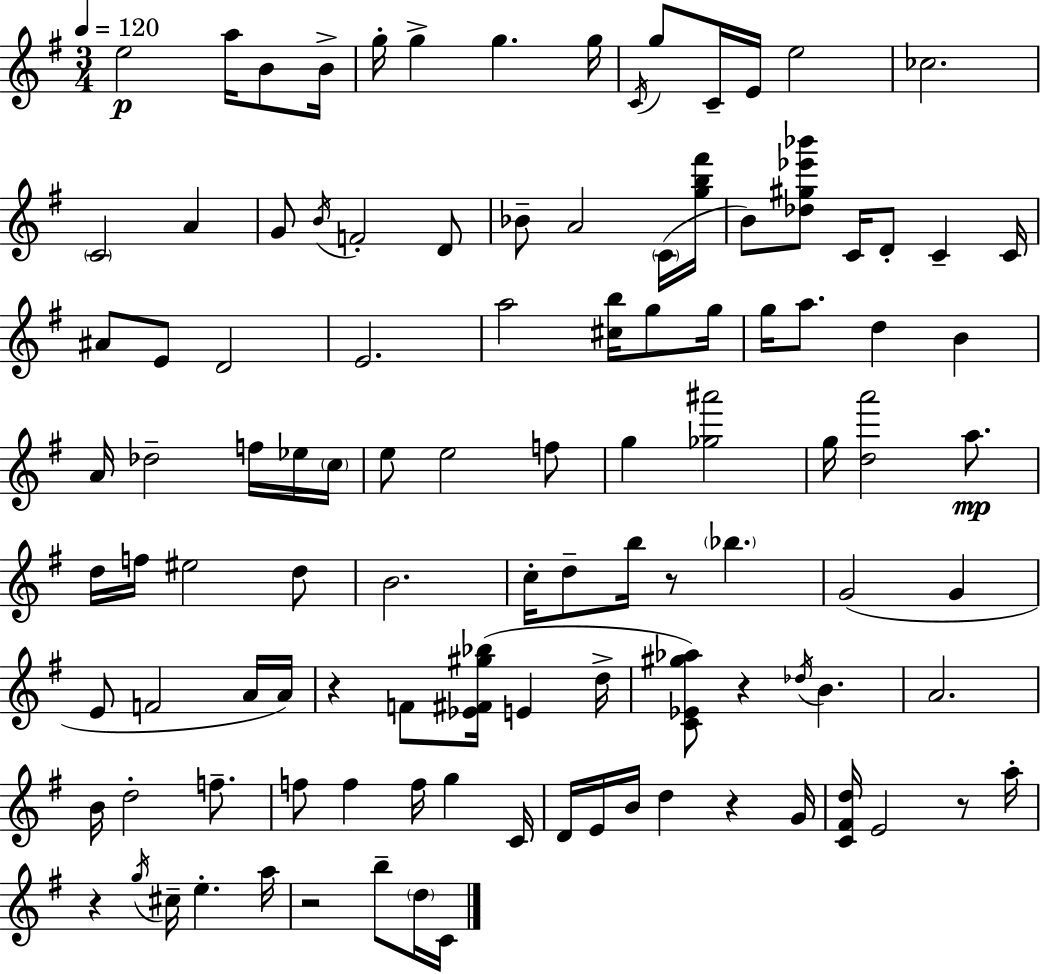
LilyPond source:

{
  \clef treble
  \numericTimeSignature
  \time 3/4
  \key g \major
  \tempo 4 = 120
  e''2\p a''16 b'8 b'16-> | g''16-. g''4-> g''4. g''16 | \acciaccatura { c'16 } g''8 c'16-- e'16 e''2 | ces''2. | \break \parenthesize c'2 a'4 | g'8 \acciaccatura { b'16 } f'2-. d'8 | bes'8-- a'2 \parenthesize c'16( <g'' b'' fis'''>16 | b'8) <des'' gis'' ees''' bes'''>8 c'16 d'8-. c'4-- c'16 | \break ais'8 e'8 d'2 | e'2. | a''2 <cis'' b''>16 g''8 g''16 | g''16 a''8. d''4 b'4 | \break a'16 des''2-- f''16 ees''16 \parenthesize c''16 | e''8 e''2 f''8 | g''4 <ges'' ais'''>2 | g''16 <d'' a'''>2 a''8.\mp | \break d''16 f''16 eis''2 d''8 | b'2. | c''16-. d''8-- b''16 r8 \parenthesize bes''4. | g'2( g'4 | \break e'8 f'2 a'16 a'16) | r4 f'8 <ees' fis' gis'' bes''>16( e'4 d''16-> | <c' ees' gis'' aes''>8) r4 \acciaccatura { des''16 } b'4. | a'2. | \break b'16 d''2-. f''8.-- | f''8 f''4 f''16 g''4 c'16 | d'16 e'16 b'16 d''4 r4 g'16 | <c' fis' d''>16 e'2 r8 a''16-. | \break r4 \acciaccatura { g''16 } cis''16-- e''4.-. a''16 | r2 b''8-- \parenthesize d''16 c'16 | \bar "|."
}